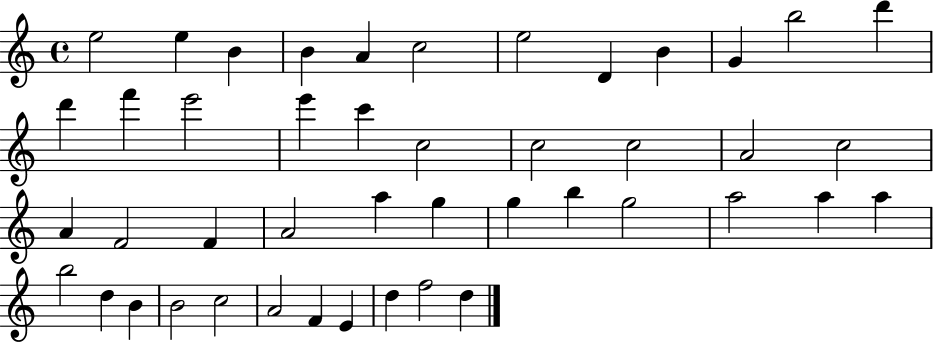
E5/h E5/q B4/q B4/q A4/q C5/h E5/h D4/q B4/q G4/q B5/h D6/q D6/q F6/q E6/h E6/q C6/q C5/h C5/h C5/h A4/h C5/h A4/q F4/h F4/q A4/h A5/q G5/q G5/q B5/q G5/h A5/h A5/q A5/q B5/h D5/q B4/q B4/h C5/h A4/h F4/q E4/q D5/q F5/h D5/q